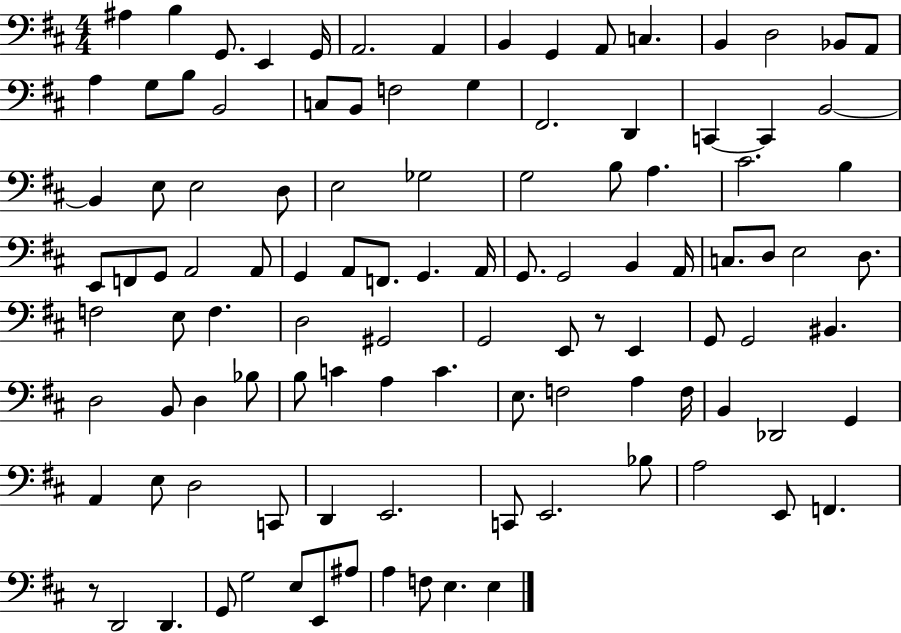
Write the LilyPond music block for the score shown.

{
  \clef bass
  \numericTimeSignature
  \time 4/4
  \key d \major
  ais4 b4 g,8. e,4 g,16 | a,2. a,4 | b,4 g,4 a,8 c4. | b,4 d2 bes,8 a,8 | \break a4 g8 b8 b,2 | c8 b,8 f2 g4 | fis,2. d,4 | c,4~ c,4 b,2~ | \break b,4 e8 e2 d8 | e2 ges2 | g2 b8 a4. | cis'2. b4 | \break e,8 f,8 g,8 a,2 a,8 | g,4 a,8 f,8. g,4. a,16 | g,8. g,2 b,4 a,16 | c8. d8 e2 d8. | \break f2 e8 f4. | d2 gis,2 | g,2 e,8 r8 e,4 | g,8 g,2 bis,4. | \break d2 b,8 d4 bes8 | b8 c'4 a4 c'4. | e8. f2 a4 f16 | b,4 des,2 g,4 | \break a,4 e8 d2 c,8 | d,4 e,2. | c,8 e,2. bes8 | a2 e,8 f,4. | \break r8 d,2 d,4. | g,8 g2 e8 e,8 ais8 | a4 f8 e4. e4 | \bar "|."
}